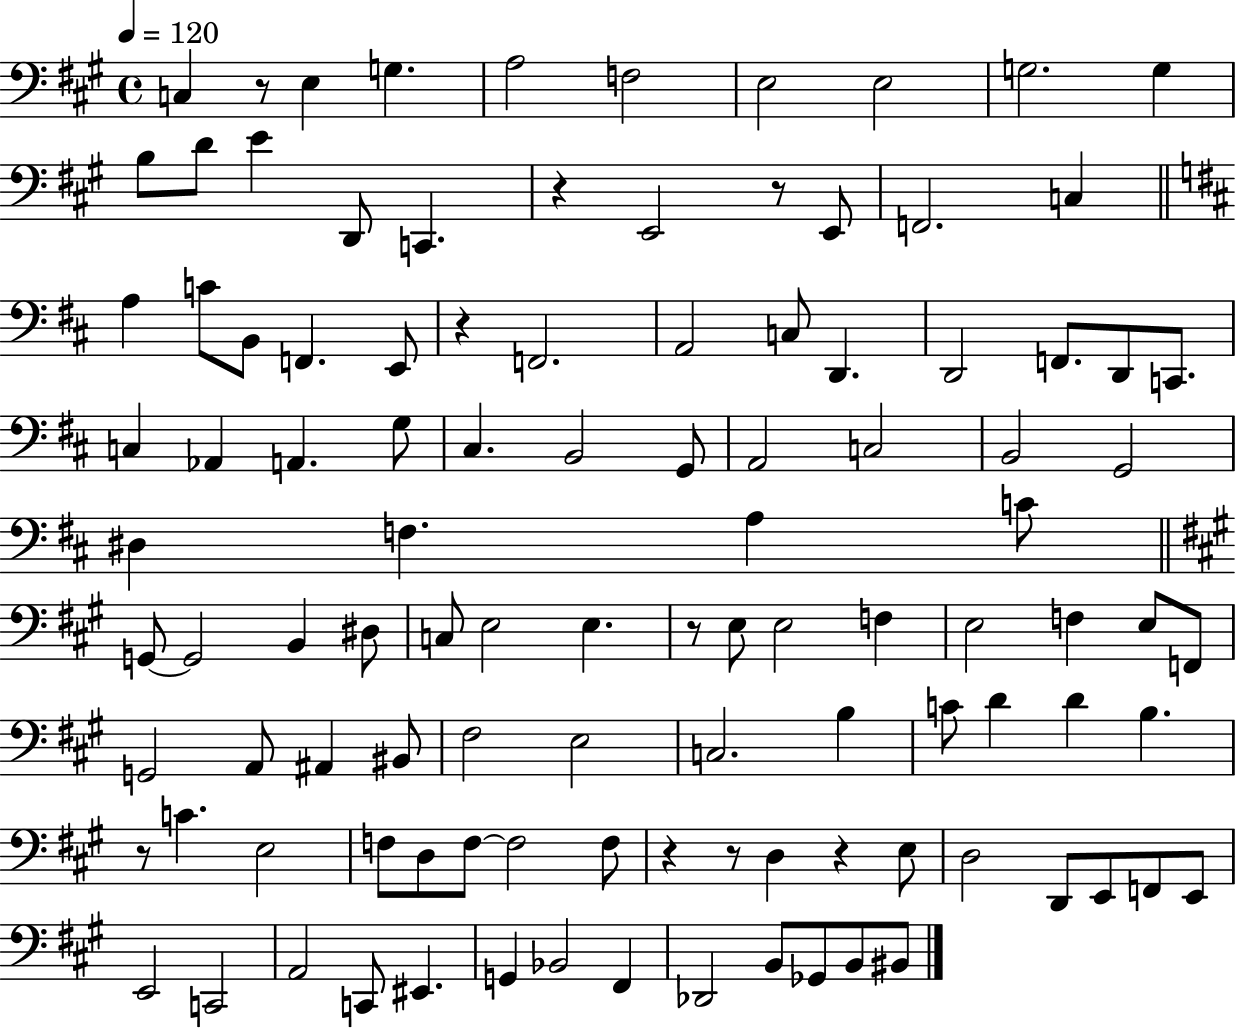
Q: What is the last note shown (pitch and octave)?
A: B#2